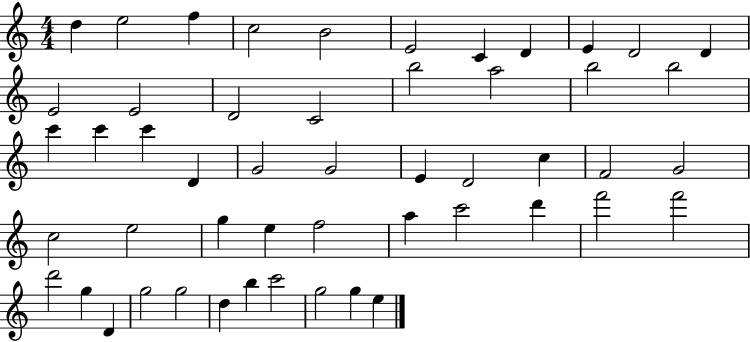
{
  \clef treble
  \numericTimeSignature
  \time 4/4
  \key c \major
  d''4 e''2 f''4 | c''2 b'2 | e'2 c'4 d'4 | e'4 d'2 d'4 | \break e'2 e'2 | d'2 c'2 | b''2 a''2 | b''2 b''2 | \break c'''4 c'''4 c'''4 d'4 | g'2 g'2 | e'4 d'2 c''4 | f'2 g'2 | \break c''2 e''2 | g''4 e''4 f''2 | a''4 c'''2 d'''4 | f'''2 f'''2 | \break d'''2 g''4 d'4 | g''2 g''2 | d''4 b''4 c'''2 | g''2 g''4 e''4 | \break \bar "|."
}